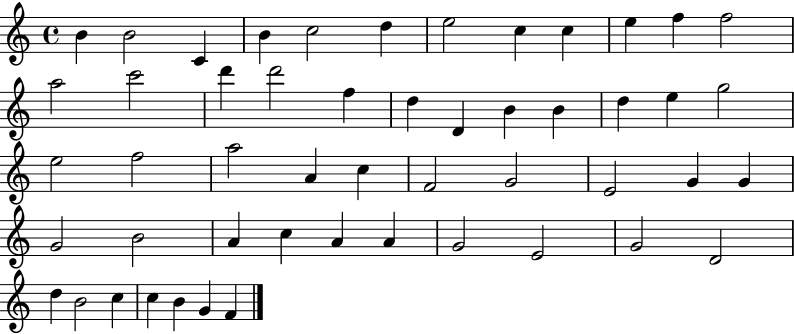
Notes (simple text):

B4/q B4/h C4/q B4/q C5/h D5/q E5/h C5/q C5/q E5/q F5/q F5/h A5/h C6/h D6/q D6/h F5/q D5/q D4/q B4/q B4/q D5/q E5/q G5/h E5/h F5/h A5/h A4/q C5/q F4/h G4/h E4/h G4/q G4/q G4/h B4/h A4/q C5/q A4/q A4/q G4/h E4/h G4/h D4/h D5/q B4/h C5/q C5/q B4/q G4/q F4/q